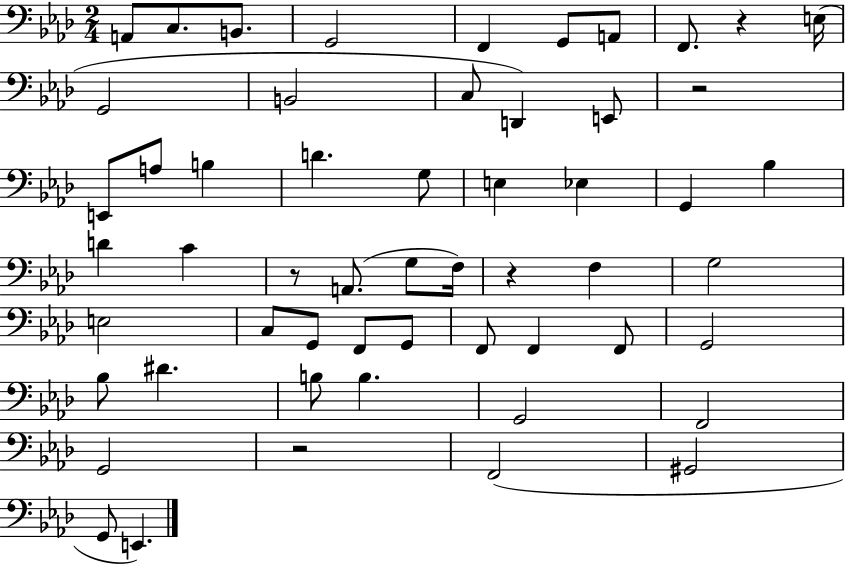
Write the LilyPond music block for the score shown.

{
  \clef bass
  \numericTimeSignature
  \time 2/4
  \key aes \major
  a,8 c8. b,8. | g,2 | f,4 g,8 a,8 | f,8. r4 e16( | \break g,2 | b,2 | c8 d,4) e,8 | r2 | \break e,8 a8 b4 | d'4. g8 | e4 ees4 | g,4 bes4 | \break d'4 c'4 | r8 a,8.( g8 f16) | r4 f4 | g2 | \break e2 | c8 g,8 f,8 g,8 | f,8 f,4 f,8 | g,2 | \break bes8 dis'4. | b8 b4. | g,2 | f,2 | \break g,2 | r2 | f,2( | gis,2 | \break g,8 e,4.) | \bar "|."
}